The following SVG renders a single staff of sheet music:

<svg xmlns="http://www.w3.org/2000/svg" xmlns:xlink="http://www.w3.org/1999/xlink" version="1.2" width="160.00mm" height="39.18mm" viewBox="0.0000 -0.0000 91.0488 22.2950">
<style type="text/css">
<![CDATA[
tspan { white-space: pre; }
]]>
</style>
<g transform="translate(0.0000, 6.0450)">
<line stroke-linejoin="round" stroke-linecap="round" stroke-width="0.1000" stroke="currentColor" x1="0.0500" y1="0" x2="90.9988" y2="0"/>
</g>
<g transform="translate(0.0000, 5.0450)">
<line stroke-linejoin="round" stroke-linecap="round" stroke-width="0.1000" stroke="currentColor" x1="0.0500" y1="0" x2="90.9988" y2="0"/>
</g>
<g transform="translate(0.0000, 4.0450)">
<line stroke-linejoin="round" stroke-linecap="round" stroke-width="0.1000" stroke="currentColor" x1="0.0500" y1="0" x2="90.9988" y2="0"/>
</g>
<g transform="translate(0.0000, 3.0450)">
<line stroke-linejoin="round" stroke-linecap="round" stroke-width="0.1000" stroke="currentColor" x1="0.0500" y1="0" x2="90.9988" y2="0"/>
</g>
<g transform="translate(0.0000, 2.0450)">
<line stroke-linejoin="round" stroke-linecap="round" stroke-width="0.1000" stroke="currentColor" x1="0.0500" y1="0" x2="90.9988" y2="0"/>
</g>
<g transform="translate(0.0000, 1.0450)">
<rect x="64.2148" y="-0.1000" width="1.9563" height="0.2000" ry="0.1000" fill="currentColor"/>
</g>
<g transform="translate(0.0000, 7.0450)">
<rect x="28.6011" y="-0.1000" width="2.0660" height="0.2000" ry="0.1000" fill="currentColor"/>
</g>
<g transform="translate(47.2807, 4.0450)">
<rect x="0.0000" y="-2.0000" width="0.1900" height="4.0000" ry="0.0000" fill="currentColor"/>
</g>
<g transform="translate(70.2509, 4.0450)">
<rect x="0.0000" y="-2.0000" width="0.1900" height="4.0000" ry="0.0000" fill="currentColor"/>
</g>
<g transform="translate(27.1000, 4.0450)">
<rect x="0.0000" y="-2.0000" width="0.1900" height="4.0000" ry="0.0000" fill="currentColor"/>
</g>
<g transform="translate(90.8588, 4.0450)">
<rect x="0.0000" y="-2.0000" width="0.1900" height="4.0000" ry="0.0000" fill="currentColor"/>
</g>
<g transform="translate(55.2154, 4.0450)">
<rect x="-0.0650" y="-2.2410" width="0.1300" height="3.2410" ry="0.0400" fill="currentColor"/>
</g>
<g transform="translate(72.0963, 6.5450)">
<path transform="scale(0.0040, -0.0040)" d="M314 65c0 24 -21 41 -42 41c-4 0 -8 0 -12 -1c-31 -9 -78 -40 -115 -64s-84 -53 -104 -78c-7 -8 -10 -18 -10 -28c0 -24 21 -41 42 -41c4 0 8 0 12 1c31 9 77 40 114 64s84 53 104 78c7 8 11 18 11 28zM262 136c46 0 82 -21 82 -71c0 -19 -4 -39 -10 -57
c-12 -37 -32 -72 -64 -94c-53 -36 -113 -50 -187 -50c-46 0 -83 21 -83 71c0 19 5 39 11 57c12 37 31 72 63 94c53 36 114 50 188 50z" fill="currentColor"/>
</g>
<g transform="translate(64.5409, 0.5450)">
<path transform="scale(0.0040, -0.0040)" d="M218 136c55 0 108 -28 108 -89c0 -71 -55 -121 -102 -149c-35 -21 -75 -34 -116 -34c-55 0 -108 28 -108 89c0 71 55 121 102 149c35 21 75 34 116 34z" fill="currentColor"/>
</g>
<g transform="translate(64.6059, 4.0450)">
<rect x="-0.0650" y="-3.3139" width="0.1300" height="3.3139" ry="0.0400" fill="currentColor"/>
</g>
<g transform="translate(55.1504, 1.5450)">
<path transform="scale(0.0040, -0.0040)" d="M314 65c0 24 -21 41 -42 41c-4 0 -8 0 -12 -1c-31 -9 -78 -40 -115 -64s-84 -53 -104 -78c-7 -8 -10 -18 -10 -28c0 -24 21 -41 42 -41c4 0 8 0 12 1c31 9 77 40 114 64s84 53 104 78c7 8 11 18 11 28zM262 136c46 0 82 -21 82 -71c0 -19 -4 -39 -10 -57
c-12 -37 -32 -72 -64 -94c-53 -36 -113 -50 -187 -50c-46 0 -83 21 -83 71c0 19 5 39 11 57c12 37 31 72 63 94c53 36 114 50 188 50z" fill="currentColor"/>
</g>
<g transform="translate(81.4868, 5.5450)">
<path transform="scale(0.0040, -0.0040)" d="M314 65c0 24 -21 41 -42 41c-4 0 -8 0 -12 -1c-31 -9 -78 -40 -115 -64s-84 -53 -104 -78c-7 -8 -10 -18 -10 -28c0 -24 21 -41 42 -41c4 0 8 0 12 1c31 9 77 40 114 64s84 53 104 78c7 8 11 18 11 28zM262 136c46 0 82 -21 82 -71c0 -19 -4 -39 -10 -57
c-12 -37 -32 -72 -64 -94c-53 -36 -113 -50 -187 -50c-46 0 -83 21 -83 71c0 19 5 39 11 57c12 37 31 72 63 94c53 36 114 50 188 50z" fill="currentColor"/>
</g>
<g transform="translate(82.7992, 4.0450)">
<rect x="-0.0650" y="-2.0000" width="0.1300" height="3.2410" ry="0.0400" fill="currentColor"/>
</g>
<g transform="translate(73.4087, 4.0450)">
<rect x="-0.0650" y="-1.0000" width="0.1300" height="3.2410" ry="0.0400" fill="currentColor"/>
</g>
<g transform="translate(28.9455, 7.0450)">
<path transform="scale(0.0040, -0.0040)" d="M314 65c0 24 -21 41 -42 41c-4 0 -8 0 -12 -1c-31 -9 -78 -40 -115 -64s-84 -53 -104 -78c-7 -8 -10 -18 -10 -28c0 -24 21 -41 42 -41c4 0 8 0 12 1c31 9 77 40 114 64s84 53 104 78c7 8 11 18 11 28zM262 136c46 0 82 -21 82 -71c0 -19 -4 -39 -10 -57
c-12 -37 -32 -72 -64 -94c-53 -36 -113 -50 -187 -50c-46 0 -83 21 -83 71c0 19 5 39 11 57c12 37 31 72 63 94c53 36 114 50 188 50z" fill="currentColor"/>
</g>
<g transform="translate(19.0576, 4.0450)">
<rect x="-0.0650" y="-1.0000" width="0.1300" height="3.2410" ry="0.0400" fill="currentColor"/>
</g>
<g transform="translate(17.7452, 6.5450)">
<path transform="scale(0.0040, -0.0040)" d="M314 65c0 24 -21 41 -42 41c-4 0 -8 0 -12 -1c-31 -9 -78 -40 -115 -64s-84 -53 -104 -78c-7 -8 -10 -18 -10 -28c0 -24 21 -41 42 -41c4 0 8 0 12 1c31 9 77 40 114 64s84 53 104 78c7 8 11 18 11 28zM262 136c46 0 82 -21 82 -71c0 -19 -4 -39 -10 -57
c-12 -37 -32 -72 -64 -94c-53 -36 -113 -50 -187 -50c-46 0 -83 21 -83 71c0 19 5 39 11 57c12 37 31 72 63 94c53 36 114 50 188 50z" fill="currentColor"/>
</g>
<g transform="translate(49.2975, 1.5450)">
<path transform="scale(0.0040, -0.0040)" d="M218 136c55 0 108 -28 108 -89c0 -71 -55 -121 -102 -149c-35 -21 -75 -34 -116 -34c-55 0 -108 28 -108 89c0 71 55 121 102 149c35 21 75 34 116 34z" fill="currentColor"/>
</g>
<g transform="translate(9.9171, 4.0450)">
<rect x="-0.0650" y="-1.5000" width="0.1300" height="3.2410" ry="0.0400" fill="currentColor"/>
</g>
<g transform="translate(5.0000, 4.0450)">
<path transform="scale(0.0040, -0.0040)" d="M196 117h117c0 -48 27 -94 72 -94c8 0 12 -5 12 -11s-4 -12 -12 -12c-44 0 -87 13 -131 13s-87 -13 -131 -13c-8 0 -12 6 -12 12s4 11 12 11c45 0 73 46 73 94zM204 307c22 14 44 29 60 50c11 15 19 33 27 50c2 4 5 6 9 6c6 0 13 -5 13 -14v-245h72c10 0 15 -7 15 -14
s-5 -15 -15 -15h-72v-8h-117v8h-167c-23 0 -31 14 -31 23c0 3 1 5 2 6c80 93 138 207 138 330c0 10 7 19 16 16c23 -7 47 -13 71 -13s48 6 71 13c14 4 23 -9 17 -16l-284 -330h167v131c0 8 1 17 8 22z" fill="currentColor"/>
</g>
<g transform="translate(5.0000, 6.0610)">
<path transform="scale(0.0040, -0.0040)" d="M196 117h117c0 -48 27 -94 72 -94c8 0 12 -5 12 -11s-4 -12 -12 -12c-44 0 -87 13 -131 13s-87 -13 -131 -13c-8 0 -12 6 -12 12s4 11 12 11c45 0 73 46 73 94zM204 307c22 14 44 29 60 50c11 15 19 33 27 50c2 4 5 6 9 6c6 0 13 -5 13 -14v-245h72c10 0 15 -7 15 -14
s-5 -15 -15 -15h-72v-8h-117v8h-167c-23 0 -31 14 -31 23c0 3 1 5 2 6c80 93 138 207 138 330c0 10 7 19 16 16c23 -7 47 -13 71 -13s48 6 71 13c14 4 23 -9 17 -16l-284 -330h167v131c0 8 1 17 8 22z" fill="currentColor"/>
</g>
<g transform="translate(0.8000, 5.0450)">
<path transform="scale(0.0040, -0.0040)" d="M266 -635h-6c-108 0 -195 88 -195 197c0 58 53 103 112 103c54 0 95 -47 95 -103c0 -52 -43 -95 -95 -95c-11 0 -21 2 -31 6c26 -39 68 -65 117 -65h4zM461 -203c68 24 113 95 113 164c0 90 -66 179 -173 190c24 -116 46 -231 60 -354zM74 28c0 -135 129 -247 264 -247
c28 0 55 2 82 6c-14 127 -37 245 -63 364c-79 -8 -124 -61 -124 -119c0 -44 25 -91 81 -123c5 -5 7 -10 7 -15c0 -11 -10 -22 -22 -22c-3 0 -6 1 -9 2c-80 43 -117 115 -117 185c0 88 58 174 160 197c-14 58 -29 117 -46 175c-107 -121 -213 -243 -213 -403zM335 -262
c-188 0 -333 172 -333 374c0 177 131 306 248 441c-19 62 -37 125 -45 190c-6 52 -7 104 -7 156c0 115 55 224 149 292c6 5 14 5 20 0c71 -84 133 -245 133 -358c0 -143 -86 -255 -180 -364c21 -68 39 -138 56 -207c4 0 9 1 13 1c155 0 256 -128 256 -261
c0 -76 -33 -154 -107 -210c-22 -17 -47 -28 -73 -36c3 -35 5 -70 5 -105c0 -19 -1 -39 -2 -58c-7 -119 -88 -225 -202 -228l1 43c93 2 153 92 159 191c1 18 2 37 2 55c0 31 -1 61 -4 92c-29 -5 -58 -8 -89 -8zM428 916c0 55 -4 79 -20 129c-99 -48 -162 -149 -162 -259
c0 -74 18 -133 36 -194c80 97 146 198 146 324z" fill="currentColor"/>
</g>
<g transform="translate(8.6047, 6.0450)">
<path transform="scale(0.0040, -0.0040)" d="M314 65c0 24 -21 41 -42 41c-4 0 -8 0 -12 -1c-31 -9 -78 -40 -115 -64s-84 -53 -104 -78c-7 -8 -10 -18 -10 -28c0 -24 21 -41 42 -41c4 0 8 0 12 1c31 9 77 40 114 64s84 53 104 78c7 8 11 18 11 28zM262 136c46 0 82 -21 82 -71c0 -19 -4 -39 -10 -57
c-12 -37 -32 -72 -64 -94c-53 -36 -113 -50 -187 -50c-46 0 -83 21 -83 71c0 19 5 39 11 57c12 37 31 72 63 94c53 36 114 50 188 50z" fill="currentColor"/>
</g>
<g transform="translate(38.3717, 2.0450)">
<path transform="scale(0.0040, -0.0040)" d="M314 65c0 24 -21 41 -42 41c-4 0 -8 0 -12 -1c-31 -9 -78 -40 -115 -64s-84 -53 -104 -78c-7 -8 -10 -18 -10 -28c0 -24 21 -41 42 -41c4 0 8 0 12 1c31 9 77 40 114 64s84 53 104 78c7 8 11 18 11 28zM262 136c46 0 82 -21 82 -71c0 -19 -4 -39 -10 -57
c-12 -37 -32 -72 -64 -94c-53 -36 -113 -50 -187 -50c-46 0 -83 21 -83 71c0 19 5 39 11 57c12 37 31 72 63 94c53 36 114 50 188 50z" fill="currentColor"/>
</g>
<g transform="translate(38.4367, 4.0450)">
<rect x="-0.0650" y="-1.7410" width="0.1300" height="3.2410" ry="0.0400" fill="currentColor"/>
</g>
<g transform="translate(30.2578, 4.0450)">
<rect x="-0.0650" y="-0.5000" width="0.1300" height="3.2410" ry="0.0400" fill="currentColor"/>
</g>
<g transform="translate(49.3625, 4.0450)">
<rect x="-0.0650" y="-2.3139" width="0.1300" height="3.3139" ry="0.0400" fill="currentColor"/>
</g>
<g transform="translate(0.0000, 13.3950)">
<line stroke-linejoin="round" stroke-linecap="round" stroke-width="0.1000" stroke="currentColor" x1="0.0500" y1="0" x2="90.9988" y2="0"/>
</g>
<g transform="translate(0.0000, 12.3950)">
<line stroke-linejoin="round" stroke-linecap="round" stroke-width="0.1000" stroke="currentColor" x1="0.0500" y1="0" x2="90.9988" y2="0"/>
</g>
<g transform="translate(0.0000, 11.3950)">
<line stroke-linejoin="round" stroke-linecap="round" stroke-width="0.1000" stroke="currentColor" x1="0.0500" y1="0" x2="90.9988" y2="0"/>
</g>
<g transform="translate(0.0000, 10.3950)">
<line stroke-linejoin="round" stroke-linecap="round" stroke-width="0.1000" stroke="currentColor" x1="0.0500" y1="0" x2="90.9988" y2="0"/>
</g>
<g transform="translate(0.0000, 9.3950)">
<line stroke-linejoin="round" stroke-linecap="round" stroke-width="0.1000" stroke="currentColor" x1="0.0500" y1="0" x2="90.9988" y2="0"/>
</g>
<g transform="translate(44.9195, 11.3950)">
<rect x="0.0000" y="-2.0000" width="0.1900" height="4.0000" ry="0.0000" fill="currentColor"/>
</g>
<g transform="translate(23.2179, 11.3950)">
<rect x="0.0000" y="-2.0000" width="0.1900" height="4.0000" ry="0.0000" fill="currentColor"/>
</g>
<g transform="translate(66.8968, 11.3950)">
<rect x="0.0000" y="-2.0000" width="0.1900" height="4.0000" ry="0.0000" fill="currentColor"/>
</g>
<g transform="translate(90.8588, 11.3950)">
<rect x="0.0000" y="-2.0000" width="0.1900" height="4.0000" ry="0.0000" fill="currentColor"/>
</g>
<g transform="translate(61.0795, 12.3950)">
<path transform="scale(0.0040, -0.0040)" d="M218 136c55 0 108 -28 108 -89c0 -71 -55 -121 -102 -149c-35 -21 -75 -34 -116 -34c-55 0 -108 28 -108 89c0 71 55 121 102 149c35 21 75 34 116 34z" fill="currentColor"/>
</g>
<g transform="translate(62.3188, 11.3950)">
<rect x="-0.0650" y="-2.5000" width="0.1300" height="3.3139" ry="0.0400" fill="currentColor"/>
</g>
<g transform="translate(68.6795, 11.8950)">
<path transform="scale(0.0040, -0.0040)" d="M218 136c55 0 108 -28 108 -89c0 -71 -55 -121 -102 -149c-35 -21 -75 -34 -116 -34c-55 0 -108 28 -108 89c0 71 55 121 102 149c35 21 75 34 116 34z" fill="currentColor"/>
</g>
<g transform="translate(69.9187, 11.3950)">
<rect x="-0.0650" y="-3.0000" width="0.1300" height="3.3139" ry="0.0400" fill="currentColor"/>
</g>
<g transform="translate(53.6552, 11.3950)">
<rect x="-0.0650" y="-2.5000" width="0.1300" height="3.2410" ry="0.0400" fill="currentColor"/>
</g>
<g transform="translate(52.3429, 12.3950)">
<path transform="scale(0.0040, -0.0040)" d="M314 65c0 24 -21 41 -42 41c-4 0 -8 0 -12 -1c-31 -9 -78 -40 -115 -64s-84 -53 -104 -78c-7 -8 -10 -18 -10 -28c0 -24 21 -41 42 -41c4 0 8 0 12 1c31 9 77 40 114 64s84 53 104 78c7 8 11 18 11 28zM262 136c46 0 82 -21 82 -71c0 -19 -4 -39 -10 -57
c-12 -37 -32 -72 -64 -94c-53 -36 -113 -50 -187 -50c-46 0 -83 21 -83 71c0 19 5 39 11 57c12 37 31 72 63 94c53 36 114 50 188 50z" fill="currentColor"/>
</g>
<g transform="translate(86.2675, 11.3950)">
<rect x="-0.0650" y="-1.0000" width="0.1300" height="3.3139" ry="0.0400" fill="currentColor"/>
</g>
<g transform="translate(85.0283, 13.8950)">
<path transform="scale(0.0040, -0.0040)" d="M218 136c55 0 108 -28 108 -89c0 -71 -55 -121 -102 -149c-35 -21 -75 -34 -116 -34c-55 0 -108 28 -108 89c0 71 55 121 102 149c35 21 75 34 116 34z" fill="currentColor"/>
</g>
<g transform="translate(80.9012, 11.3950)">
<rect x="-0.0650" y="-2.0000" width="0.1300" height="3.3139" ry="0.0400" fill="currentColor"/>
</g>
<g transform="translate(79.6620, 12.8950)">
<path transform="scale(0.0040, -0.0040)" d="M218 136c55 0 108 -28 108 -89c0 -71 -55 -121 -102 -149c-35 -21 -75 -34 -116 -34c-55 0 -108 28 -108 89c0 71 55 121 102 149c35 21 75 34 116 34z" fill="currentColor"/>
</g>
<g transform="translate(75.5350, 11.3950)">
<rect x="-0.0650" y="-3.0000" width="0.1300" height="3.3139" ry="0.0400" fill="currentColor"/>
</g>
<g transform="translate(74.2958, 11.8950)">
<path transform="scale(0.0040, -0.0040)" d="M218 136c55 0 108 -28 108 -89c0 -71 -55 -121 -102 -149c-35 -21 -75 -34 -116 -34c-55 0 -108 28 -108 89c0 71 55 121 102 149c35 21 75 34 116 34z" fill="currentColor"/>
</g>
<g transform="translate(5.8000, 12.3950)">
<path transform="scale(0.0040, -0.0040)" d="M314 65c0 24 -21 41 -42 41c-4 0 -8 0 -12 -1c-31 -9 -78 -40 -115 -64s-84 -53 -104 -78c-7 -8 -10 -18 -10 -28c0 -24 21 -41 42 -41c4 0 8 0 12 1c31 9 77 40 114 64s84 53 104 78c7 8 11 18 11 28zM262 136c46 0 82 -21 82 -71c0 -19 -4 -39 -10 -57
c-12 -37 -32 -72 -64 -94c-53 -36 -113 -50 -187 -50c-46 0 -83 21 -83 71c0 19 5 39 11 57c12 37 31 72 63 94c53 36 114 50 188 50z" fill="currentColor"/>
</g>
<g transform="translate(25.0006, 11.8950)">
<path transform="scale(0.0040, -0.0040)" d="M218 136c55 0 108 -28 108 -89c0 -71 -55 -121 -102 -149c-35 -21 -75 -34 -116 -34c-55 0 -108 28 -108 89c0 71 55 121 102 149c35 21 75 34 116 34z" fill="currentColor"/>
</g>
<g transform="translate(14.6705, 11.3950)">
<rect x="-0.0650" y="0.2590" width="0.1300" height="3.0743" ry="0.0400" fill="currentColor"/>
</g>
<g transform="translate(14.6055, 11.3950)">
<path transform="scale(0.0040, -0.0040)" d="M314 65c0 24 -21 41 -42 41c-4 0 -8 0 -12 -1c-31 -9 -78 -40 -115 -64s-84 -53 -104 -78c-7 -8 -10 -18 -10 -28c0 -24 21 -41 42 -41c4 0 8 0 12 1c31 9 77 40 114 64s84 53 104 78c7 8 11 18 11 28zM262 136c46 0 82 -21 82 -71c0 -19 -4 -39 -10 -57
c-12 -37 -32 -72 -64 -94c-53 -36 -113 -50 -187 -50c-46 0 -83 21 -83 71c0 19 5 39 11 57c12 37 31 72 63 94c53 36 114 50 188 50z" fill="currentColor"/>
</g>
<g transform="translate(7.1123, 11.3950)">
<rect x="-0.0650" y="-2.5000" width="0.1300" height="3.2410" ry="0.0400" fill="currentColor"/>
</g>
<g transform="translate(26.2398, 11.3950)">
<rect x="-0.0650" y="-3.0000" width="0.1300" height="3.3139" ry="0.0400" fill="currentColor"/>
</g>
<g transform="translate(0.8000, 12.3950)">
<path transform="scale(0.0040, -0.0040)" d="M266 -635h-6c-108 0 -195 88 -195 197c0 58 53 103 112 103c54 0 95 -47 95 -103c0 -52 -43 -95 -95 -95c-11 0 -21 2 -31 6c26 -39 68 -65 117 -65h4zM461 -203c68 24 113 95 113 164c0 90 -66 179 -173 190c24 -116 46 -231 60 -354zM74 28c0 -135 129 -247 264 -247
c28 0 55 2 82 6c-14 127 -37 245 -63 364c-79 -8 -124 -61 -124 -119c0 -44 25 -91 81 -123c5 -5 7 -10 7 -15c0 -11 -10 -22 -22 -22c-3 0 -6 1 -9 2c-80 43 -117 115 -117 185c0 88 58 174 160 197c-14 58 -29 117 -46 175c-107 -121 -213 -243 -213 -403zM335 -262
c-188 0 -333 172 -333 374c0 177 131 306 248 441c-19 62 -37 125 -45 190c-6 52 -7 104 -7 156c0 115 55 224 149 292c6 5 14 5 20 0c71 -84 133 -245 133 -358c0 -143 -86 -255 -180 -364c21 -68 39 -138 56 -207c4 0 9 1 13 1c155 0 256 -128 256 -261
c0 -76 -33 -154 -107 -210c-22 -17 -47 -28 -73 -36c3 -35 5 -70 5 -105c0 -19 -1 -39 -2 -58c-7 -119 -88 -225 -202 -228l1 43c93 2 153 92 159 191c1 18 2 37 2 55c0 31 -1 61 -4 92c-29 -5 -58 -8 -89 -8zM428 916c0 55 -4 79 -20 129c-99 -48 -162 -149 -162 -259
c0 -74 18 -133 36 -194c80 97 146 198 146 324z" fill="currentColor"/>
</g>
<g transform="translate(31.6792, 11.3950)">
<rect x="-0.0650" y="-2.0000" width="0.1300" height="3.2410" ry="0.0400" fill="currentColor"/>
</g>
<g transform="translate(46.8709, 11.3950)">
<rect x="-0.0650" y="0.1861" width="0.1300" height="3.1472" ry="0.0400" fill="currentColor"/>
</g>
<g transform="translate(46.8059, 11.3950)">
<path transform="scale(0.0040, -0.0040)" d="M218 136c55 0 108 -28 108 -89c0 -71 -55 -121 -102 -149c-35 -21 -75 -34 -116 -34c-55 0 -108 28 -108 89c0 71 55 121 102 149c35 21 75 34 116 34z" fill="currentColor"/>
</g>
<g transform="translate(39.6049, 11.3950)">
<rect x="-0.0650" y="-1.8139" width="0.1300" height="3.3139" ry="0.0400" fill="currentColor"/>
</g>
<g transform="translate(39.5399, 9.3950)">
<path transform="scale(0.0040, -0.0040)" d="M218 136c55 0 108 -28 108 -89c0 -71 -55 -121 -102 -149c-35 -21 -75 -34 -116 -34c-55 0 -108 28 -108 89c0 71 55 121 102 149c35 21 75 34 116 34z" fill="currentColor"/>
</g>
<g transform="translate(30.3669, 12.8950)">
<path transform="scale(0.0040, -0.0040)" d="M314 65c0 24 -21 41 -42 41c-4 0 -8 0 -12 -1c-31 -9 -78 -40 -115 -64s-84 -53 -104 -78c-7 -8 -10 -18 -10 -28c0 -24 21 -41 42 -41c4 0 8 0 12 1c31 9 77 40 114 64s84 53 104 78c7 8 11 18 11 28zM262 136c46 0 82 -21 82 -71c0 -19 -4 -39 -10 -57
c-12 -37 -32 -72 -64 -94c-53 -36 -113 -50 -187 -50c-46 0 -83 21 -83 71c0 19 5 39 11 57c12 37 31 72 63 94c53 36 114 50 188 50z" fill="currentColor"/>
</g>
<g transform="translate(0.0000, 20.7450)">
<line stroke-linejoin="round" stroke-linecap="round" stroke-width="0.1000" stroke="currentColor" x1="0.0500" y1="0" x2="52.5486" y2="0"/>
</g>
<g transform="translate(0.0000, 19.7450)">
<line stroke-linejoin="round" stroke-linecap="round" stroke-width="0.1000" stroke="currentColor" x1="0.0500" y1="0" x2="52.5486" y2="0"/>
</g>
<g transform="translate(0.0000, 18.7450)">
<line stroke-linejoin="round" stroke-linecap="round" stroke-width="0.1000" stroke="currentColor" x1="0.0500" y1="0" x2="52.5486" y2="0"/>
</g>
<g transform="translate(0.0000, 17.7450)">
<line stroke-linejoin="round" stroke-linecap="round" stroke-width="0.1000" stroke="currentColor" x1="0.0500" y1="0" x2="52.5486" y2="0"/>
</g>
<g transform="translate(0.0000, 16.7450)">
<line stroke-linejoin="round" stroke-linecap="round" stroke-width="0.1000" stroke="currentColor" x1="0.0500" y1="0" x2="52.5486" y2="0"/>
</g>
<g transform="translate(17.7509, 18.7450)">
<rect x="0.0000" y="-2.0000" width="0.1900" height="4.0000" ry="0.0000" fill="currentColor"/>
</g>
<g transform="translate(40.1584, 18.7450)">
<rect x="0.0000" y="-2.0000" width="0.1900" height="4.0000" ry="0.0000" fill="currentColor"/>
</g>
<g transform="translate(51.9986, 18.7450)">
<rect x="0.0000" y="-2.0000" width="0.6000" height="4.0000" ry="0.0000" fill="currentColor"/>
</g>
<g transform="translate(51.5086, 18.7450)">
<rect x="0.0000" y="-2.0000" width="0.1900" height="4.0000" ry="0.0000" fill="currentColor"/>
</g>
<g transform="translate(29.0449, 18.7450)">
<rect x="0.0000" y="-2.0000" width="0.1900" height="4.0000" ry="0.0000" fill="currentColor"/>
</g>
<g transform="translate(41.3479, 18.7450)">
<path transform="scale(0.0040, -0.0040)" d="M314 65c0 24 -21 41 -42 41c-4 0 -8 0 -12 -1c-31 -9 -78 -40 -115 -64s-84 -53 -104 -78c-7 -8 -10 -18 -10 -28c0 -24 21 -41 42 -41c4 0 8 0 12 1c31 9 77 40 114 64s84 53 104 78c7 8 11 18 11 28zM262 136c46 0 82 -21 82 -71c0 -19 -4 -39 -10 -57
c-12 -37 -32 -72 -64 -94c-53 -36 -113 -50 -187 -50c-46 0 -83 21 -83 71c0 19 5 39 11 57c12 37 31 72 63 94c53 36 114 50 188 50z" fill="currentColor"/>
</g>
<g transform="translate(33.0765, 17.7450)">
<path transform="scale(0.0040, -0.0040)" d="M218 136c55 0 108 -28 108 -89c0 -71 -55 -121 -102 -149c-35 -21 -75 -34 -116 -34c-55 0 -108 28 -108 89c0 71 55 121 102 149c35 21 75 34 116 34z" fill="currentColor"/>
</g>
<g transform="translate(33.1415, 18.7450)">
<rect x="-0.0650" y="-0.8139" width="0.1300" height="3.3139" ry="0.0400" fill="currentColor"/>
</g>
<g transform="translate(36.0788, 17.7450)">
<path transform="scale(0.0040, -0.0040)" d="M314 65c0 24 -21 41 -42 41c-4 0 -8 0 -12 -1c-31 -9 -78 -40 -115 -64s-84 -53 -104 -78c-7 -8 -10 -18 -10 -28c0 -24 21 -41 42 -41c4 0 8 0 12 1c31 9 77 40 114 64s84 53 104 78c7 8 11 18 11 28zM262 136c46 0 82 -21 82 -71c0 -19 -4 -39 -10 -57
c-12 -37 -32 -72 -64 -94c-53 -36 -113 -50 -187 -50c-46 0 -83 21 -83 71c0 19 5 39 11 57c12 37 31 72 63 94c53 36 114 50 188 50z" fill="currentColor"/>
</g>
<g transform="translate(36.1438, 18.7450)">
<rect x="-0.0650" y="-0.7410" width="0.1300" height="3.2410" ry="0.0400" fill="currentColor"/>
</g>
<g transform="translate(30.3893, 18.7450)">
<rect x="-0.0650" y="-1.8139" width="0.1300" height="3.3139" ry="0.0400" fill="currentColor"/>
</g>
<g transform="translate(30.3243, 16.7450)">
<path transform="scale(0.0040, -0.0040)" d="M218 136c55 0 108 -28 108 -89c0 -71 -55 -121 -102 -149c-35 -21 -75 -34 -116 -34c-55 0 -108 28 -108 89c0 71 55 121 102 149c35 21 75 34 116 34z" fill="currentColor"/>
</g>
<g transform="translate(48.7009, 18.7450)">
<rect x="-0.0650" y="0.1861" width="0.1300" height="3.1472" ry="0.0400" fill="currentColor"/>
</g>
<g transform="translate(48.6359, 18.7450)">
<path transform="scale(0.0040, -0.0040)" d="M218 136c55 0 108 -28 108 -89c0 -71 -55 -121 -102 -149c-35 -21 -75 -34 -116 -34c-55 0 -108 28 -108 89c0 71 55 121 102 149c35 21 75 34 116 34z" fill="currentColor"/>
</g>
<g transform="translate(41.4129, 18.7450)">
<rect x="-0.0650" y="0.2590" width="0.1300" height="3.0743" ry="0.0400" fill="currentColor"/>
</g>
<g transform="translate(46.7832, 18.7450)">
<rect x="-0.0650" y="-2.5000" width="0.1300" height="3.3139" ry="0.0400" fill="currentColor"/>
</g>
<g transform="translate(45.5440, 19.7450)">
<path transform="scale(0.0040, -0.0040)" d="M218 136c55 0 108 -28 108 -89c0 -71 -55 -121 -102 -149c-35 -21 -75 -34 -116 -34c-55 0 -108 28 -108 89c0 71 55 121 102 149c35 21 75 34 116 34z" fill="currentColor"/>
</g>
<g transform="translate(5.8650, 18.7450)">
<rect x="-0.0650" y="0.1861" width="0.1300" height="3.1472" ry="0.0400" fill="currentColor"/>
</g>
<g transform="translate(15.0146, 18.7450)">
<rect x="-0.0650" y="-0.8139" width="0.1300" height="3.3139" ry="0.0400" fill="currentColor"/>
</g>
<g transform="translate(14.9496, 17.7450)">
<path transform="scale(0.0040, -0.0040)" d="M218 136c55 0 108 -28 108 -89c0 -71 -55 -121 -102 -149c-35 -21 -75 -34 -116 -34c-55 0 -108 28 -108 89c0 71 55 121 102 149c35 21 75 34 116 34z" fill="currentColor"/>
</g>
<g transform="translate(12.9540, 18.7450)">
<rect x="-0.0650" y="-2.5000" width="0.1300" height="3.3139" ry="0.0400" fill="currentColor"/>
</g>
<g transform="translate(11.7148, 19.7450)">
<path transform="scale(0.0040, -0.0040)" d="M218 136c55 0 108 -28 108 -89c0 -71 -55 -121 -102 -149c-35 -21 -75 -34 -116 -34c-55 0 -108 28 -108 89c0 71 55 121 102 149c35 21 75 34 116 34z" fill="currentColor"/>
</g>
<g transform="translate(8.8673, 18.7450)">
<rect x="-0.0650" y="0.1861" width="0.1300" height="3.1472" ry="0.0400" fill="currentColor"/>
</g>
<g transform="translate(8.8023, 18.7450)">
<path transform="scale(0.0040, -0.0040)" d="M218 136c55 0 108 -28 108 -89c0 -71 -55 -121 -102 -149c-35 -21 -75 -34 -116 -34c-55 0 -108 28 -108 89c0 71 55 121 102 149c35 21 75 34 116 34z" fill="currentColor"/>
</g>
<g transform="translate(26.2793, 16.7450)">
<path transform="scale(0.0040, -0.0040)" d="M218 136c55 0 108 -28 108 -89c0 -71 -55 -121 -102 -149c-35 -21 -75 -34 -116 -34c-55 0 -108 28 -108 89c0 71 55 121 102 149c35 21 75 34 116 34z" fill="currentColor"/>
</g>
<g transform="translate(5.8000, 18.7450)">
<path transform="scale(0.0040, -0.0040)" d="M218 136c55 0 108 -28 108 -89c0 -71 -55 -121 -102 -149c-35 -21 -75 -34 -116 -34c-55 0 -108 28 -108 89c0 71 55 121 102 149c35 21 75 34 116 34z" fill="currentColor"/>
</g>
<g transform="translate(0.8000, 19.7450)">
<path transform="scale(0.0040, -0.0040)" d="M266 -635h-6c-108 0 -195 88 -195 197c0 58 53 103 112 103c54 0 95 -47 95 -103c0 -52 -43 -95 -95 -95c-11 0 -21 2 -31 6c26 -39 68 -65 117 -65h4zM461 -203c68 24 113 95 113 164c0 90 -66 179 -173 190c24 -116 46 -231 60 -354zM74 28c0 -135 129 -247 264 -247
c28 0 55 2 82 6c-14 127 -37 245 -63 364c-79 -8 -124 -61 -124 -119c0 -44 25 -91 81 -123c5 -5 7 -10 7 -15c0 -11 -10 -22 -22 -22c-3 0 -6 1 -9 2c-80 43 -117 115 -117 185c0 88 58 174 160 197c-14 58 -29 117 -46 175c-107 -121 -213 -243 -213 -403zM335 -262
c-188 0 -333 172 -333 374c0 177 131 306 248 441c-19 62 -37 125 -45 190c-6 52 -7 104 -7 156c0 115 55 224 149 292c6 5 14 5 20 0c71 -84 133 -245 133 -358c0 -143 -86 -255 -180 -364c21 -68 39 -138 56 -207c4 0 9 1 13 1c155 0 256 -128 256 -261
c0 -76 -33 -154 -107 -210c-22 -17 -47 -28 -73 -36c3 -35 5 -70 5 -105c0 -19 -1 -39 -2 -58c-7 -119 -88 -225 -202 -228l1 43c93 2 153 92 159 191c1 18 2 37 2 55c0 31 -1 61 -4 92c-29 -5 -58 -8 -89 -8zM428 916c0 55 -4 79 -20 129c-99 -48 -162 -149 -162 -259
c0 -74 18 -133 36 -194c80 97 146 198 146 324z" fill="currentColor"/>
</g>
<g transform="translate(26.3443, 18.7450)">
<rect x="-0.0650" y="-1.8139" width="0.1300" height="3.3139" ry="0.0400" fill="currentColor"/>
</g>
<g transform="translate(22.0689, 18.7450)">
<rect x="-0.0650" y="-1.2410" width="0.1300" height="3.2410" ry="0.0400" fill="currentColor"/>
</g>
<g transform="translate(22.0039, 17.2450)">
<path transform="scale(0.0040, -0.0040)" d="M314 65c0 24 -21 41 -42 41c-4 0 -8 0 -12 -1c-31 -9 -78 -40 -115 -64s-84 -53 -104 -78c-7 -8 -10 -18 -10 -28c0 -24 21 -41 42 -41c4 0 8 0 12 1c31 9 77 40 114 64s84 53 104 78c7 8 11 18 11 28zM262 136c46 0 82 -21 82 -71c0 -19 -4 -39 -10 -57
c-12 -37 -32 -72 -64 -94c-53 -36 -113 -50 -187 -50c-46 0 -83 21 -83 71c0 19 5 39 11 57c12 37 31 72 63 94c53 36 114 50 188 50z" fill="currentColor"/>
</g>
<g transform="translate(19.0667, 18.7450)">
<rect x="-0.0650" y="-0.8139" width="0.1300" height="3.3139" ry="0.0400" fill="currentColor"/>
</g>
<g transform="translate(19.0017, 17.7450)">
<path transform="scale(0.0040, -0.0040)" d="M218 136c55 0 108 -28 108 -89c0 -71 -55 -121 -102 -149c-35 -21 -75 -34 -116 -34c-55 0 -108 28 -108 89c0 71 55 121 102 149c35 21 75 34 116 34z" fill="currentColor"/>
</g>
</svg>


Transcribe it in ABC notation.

X:1
T:
M:4/4
L:1/8
K:C
E4 D4 | C4 f4 | g2 g4 b2 | D4 F4 |
G4 B4 | A2 F4 f2 | B2 G4 G2 | A2 A2 F2 D2 |
B2 B2 G2 d2 | d2 e4 f2 | f2 d2 d4 | B4 G2 B2 |]